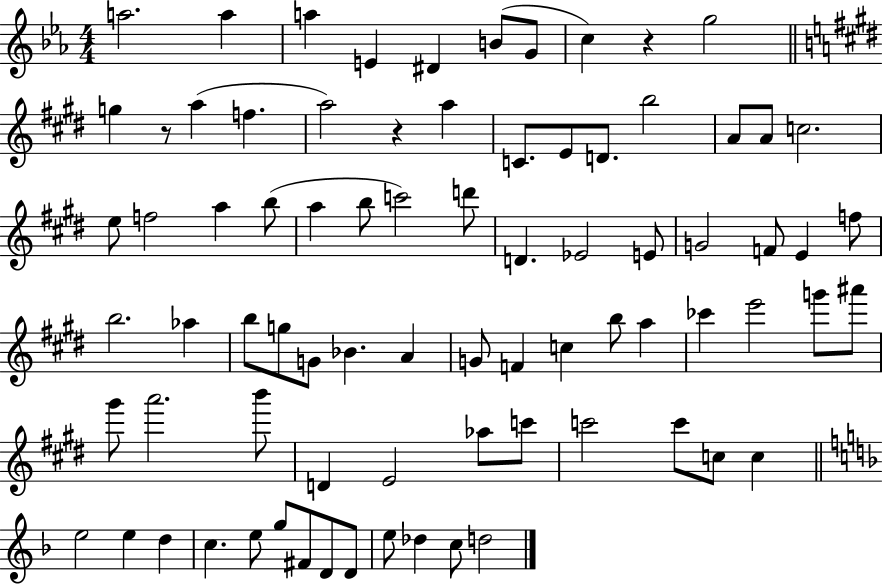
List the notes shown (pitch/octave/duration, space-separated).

A5/h. A5/q A5/q E4/q D#4/q B4/e G4/e C5/q R/q G5/h G5/q R/e A5/q F5/q. A5/h R/q A5/q C4/e. E4/e D4/e. B5/h A4/e A4/e C5/h. E5/e F5/h A5/q B5/e A5/q B5/e C6/h D6/e D4/q. Eb4/h E4/e G4/h F4/e E4/q F5/e B5/h. Ab5/q B5/e G5/e G4/e Bb4/q. A4/q G4/e F4/q C5/q B5/e A5/q Cb6/q E6/h G6/e A#6/e G#6/e A6/h. B6/e D4/q E4/h Ab5/e C6/e C6/h C6/e C5/e C5/q E5/h E5/q D5/q C5/q. E5/e G5/e F#4/e D4/e D4/e E5/e Db5/q C5/e D5/h